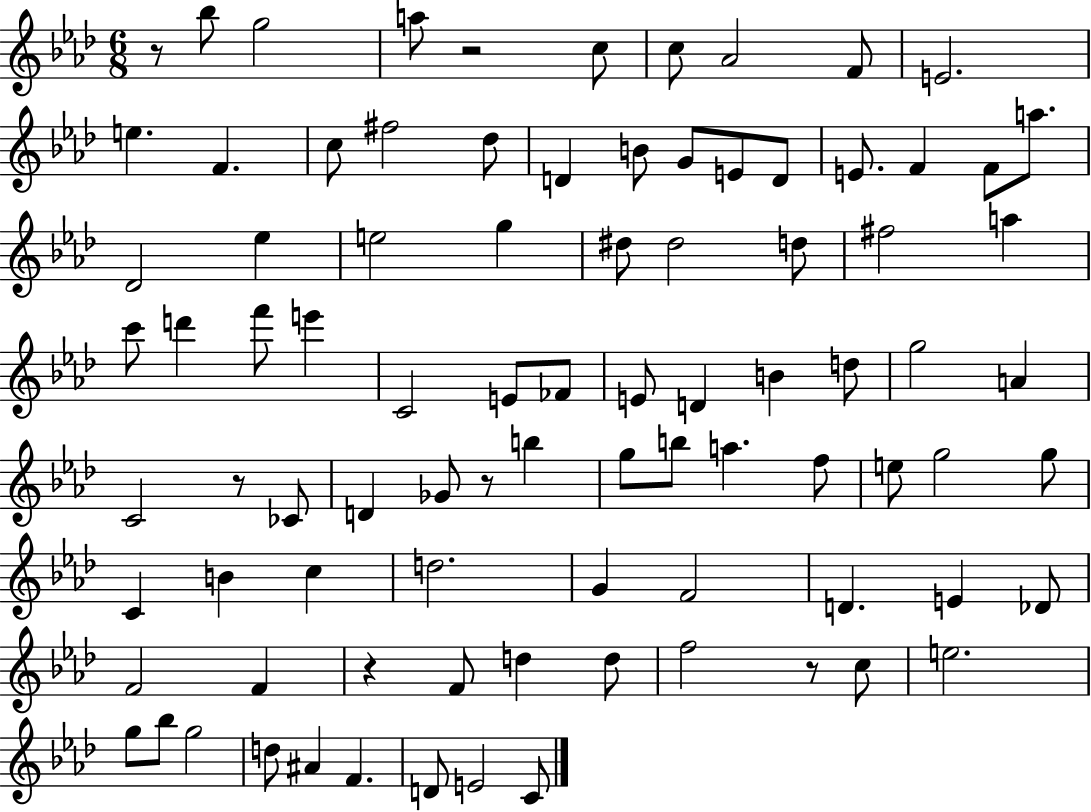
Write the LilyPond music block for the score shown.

{
  \clef treble
  \numericTimeSignature
  \time 6/8
  \key aes \major
  r8 bes''8 g''2 | a''8 r2 c''8 | c''8 aes'2 f'8 | e'2. | \break e''4. f'4. | c''8 fis''2 des''8 | d'4 b'8 g'8 e'8 d'8 | e'8. f'4 f'8 a''8. | \break des'2 ees''4 | e''2 g''4 | dis''8 dis''2 d''8 | fis''2 a''4 | \break c'''8 d'''4 f'''8 e'''4 | c'2 e'8 fes'8 | e'8 d'4 b'4 d''8 | g''2 a'4 | \break c'2 r8 ces'8 | d'4 ges'8 r8 b''4 | g''8 b''8 a''4. f''8 | e''8 g''2 g''8 | \break c'4 b'4 c''4 | d''2. | g'4 f'2 | d'4. e'4 des'8 | \break f'2 f'4 | r4 f'8 d''4 d''8 | f''2 r8 c''8 | e''2. | \break g''8 bes''8 g''2 | d''8 ais'4 f'4. | d'8 e'2 c'8 | \bar "|."
}